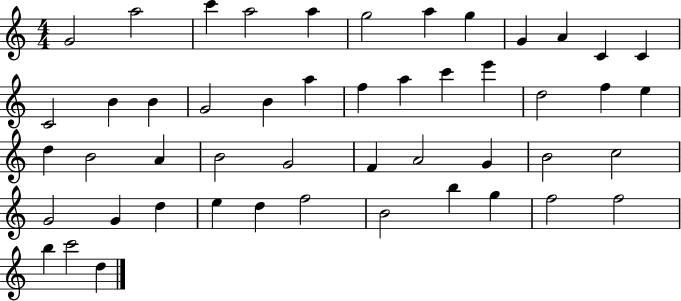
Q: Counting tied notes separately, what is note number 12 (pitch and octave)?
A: C4